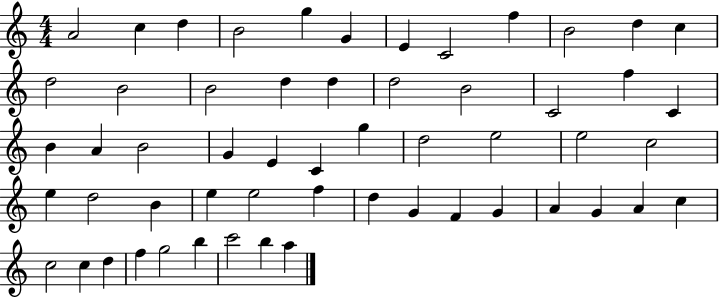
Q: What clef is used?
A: treble